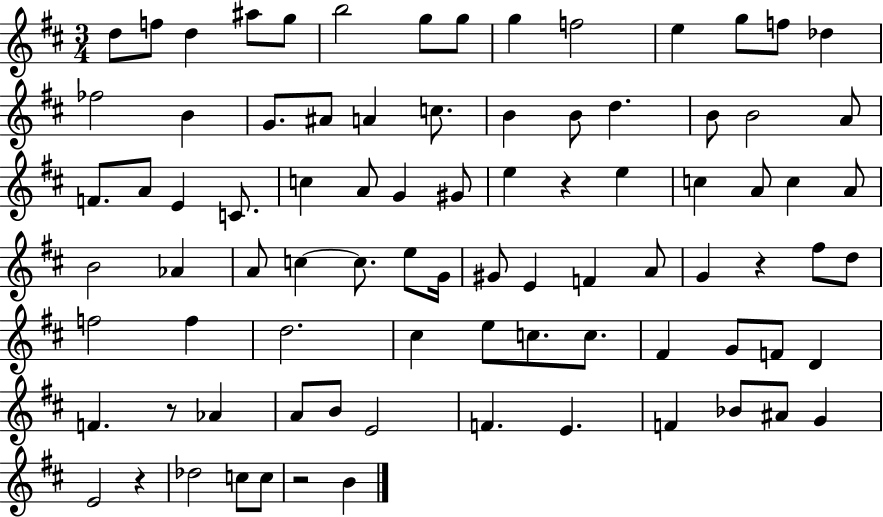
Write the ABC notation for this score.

X:1
T:
M:3/4
L:1/8
K:D
d =f d2 ^a g | b4 g g | g2 =f4 | e2 g =f _d2 |
_f4 B2 | G3/2 ^A =A2 =c3/2 | B2 B d3 | B B4 A |
=F3/2 A E2 =C3/2 | =c2 A G2 ^G | e2 z2 e2 | =c2 A =c2 A |
B4 _A2 | A =c2- =c3/2 e G/2 | ^G E2 =F2 A | G2 z2 f d |
=f4 =f2 | d6 | c2 e =c3/2 =c3/2 | F2 G =F D2 |
=F3 z _A2 | A B E4 | =F3 E3 | =F2 _B ^A G2 |
E4 z2 | _d4 =c =c | z4 B2 |]